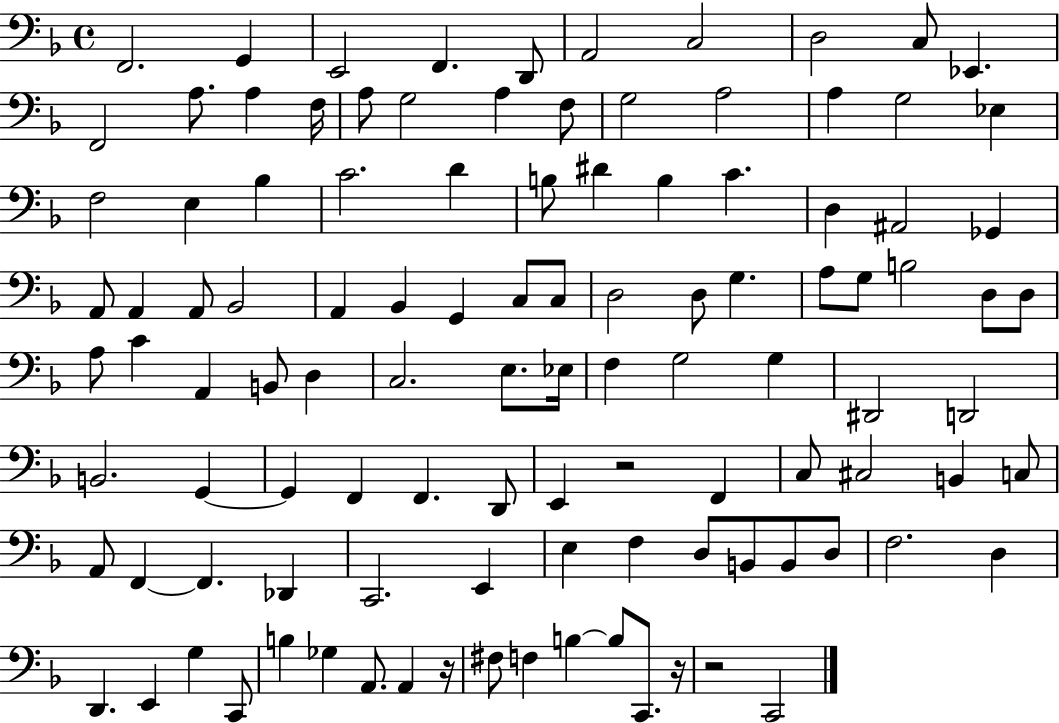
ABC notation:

X:1
T:
M:C
L:1/8
K:F clef=bass
F,,6 G,,2 | E,,4 F,,3 D,, | A,,4 C,4 | D,4 C, _E,,3 |
F,,4 A,3/2 A,2 F,/2 | A, G,4 A,2 F, | G,4 A,4 | A,2 G,4 _E,2 |
F,4 E,2 B,2 | C6 D2 | =B, ^D2 =B,2 C3 | D,2 ^A,,4 _G,,2 |
A,, A,,2 A,, B,,4 | A,,2 B,,2 G,,2 C, C, | D,4 D, G,3 | A, G, =B,4 D, D, |
A, C2 A,,2 =B,, D,2 | C,6 E,3/2 _E,/2 | F,2 G,4 G,2 | ^D,,4 =D,,4 |
=B,,6 G,,2- | G,,2 F,,2 F,,3 D,, | E,,2 z4 F,,2 | C, ^C,4 =B,,2 =C, |
A,, F,,2- F,,3 _D,,2 | C,,6 E,,2 | E,2 F,2 D, =B,, =B,, D, | F,6 D,2 |
D,,3 E,,2 G,2 C,, | =B,2 _G,2 A,,3/2 A,,2 z/2 | ^F, =F,2 =B,2- =B, C,,3/2 z/2 | z4 C,,4 |]